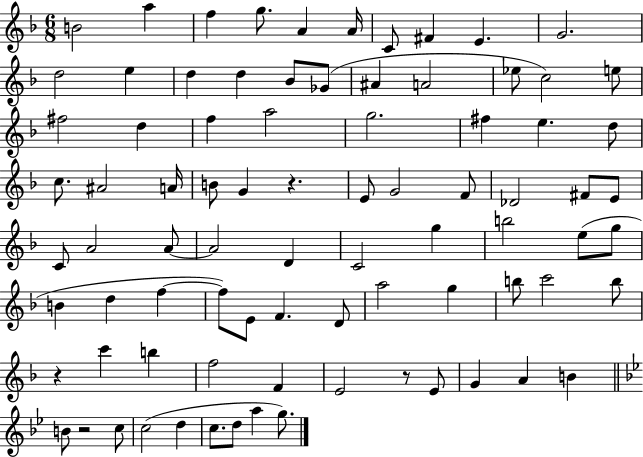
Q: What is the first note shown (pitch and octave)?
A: B4